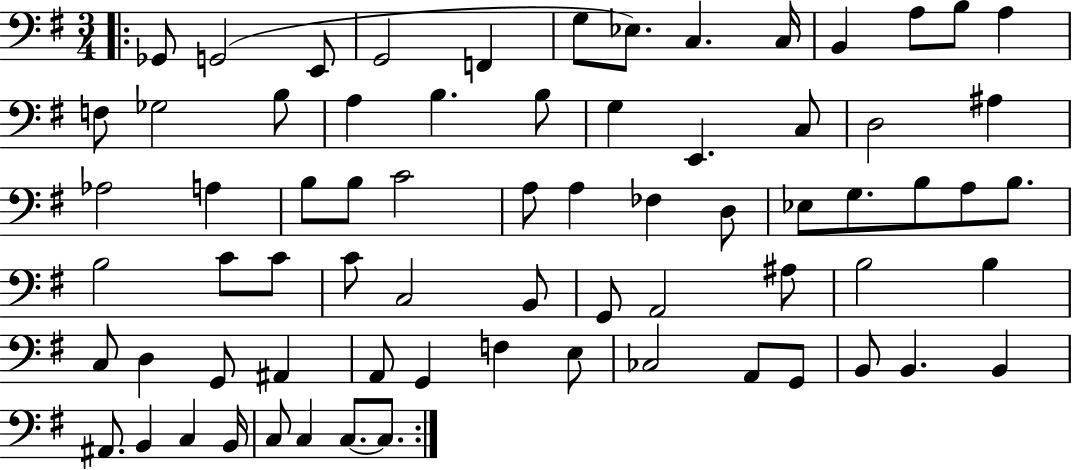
Gb2/e G2/h E2/e G2/h F2/q G3/e Eb3/e. C3/q. C3/s B2/q A3/e B3/e A3/q F3/e Gb3/h B3/e A3/q B3/q. B3/e G3/q E2/q. C3/e D3/h A#3/q Ab3/h A3/q B3/e B3/e C4/h A3/e A3/q Fb3/q D3/e Eb3/e G3/e. B3/e A3/e B3/e. B3/h C4/e C4/e C4/e C3/h B2/e G2/e A2/h A#3/e B3/h B3/q C3/e D3/q G2/e A#2/q A2/e G2/q F3/q E3/e Cb3/h A2/e G2/e B2/e B2/q. B2/q A#2/e. B2/q C3/q B2/s C3/e C3/q C3/e. C3/e.